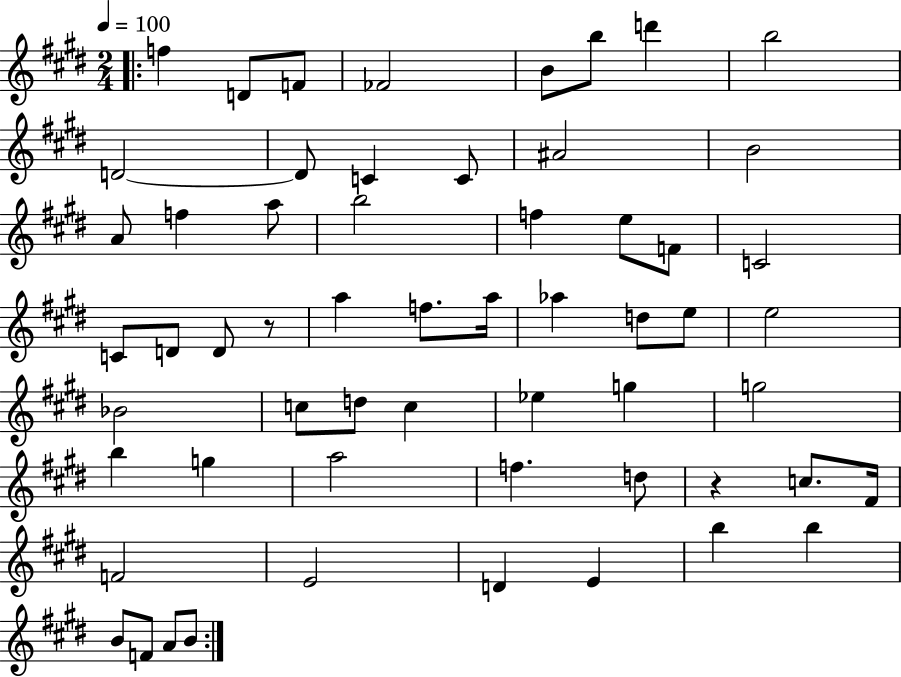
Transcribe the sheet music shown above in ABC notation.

X:1
T:
M:2/4
L:1/8
Q:1/4=100
K:E
|: =f2 =D =F | _F4 | B b =d'2 | b4 |
=D4- | =D =C2 =C | ^A4 | B4 |
A =f2 a | b4 | =f2 e =F | =C4 |
=C =D =D z | a2 =f3/2 a/2 | _a2 =d e | e4 |
_B4 | =c =d =c2 | _e2 =g2 | =g4 |
b2 =g2 | a4 | =f3 =d | z2 =c3/2 F/2 |
=F4 | E4 | =D2 E2 | b2 b2 |
B =F A B :|